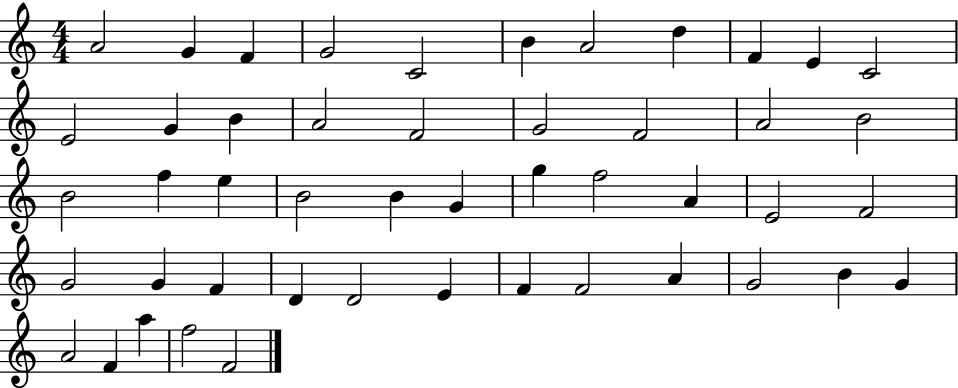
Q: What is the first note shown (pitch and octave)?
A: A4